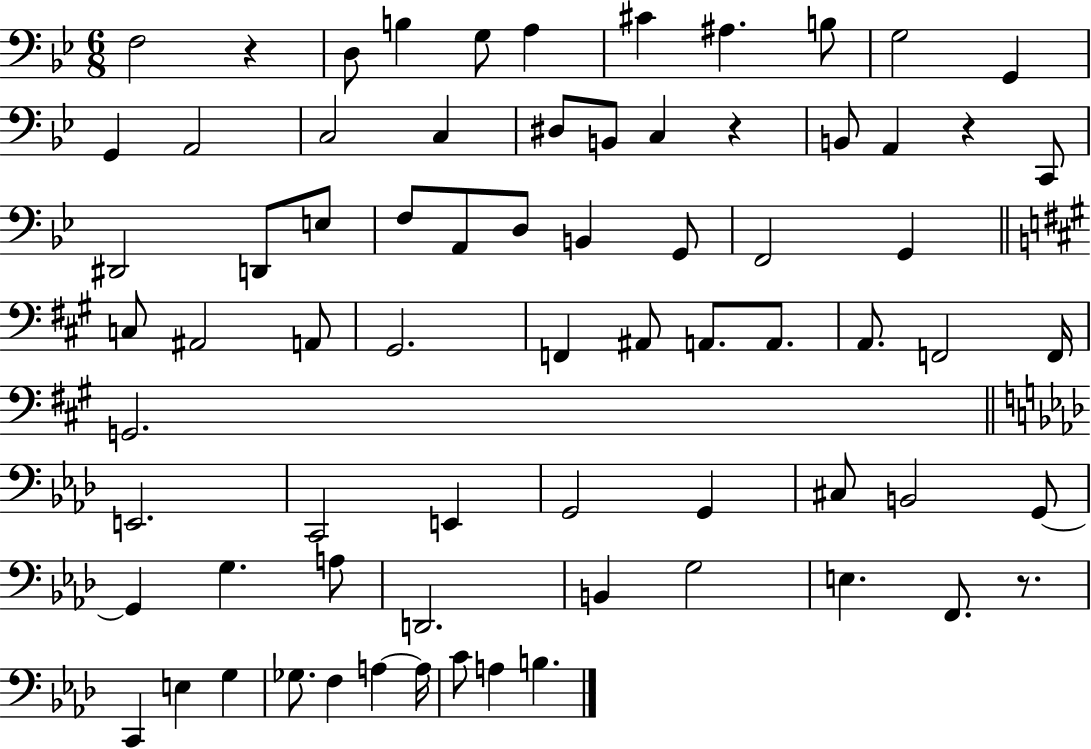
{
  \clef bass
  \numericTimeSignature
  \time 6/8
  \key bes \major
  f2 r4 | d8 b4 g8 a4 | cis'4 ais4. b8 | g2 g,4 | \break g,4 a,2 | c2 c4 | dis8 b,8 c4 r4 | b,8 a,4 r4 c,8 | \break dis,2 d,8 e8 | f8 a,8 d8 b,4 g,8 | f,2 g,4 | \bar "||" \break \key a \major c8 ais,2 a,8 | gis,2. | f,4 ais,8 a,8. a,8. | a,8. f,2 f,16 | \break g,2. | \bar "||" \break \key f \minor e,2. | c,2 e,4 | g,2 g,4 | cis8 b,2 g,8~ | \break g,4 g4. a8 | d,2. | b,4 g2 | e4. f,8. r8. | \break c,4 e4 g4 | ges8. f4 a4~ a16 | c'8 a4 b4. | \bar "|."
}